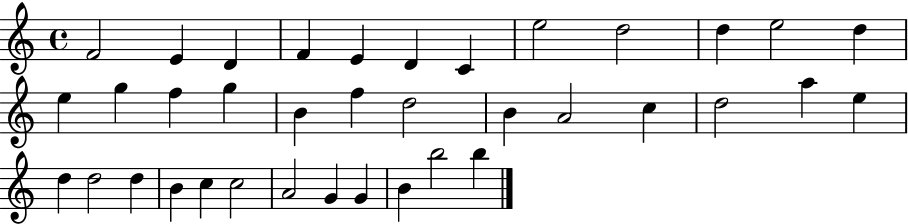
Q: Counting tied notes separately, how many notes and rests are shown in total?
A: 37